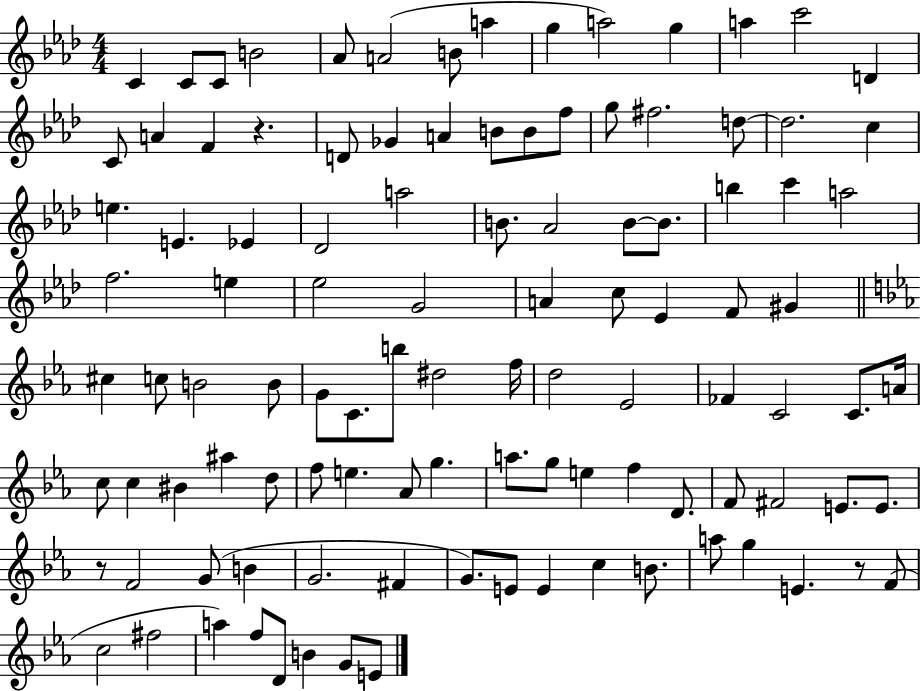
X:1
T:
M:4/4
L:1/8
K:Ab
C2 C C =B4 | A (=A4 =B =a2 | g2 =a4) g2 | =a2 c'4 =D2 |
C =A2 F2 z3 | =D _G2 =A2 =B =B f | g ^f6 =d- | =d6 c2 |
=e3 =E3 _E2 | D4 =a4 | =B3/2 A4 =B- =B3/2 | =b2 c'2 =a4 |
f6 =e2 | e4 G4 | =A2 c E2 F ^G2 ||
K:Cm
^c2 =c =B4 =B | G C3/2 =b ^d4 f/2 | d4 E4 | _F2 C4 C3/2 =A/2 |
c c2 ^B2 ^a2 d | f =e3 A g3 | =a3/2 g =e2 f2 D3/2 | F ^F4 =E3/2 =E3/2 |
z F4 (G =B2 | G6 ^F2 | G3/2) =E =E2 c2 =B3/2 | =a g2 =E3 z (F |
c4 ^f4 | =a2) f D =B2 G =E |]